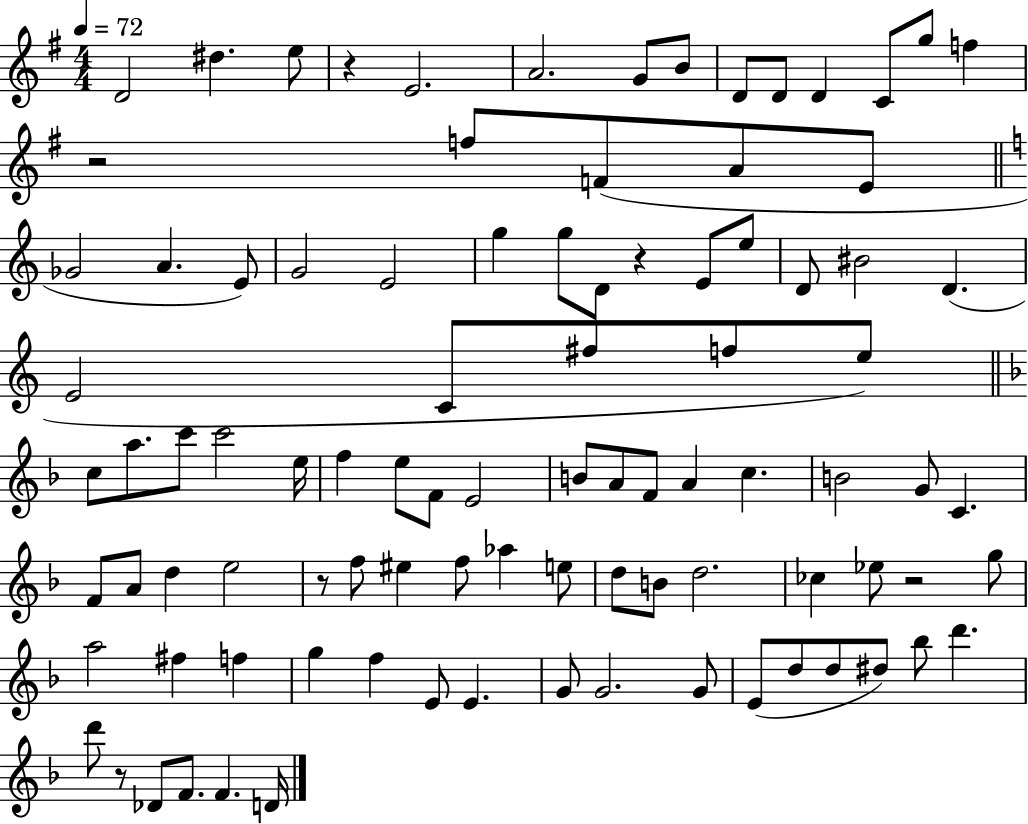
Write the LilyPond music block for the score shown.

{
  \clef treble
  \numericTimeSignature
  \time 4/4
  \key g \major
  \tempo 4 = 72
  d'2 dis''4. e''8 | r4 e'2. | a'2. g'8 b'8 | d'8 d'8 d'4 c'8 g''8 f''4 | \break r2 f''8 f'8( a'8 e'8 | \bar "||" \break \key c \major ges'2 a'4. e'8) | g'2 e'2 | g''4 g''8 d'8 r4 e'8 e''8 | d'8 bis'2 d'4.( | \break e'2 c'8 fis''8 f''8 e''8) | \bar "||" \break \key d \minor c''8 a''8. c'''8 c'''2 e''16 | f''4 e''8 f'8 e'2 | b'8 a'8 f'8 a'4 c''4. | b'2 g'8 c'4. | \break f'8 a'8 d''4 e''2 | r8 f''8 eis''4 f''8 aes''4 e''8 | d''8 b'8 d''2. | ces''4 ees''8 r2 g''8 | \break a''2 fis''4 f''4 | g''4 f''4 e'8 e'4. | g'8 g'2. g'8 | e'8( d''8 d''8 dis''8) bes''8 d'''4. | \break d'''8 r8 des'8 f'8. f'4. d'16 | \bar "|."
}